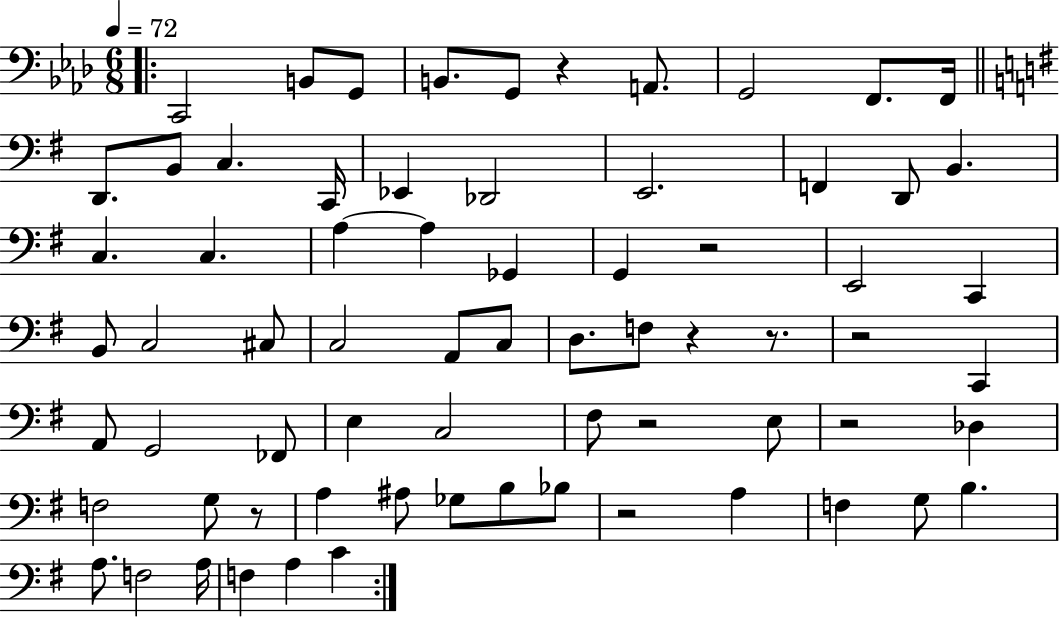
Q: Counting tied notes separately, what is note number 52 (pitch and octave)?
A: A3